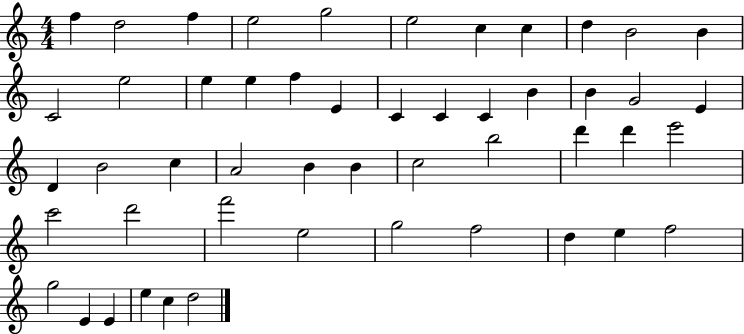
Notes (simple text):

F5/q D5/h F5/q E5/h G5/h E5/h C5/q C5/q D5/q B4/h B4/q C4/h E5/h E5/q E5/q F5/q E4/q C4/q C4/q C4/q B4/q B4/q G4/h E4/q D4/q B4/h C5/q A4/h B4/q B4/q C5/h B5/h D6/q D6/q E6/h C6/h D6/h F6/h E5/h G5/h F5/h D5/q E5/q F5/h G5/h E4/q E4/q E5/q C5/q D5/h